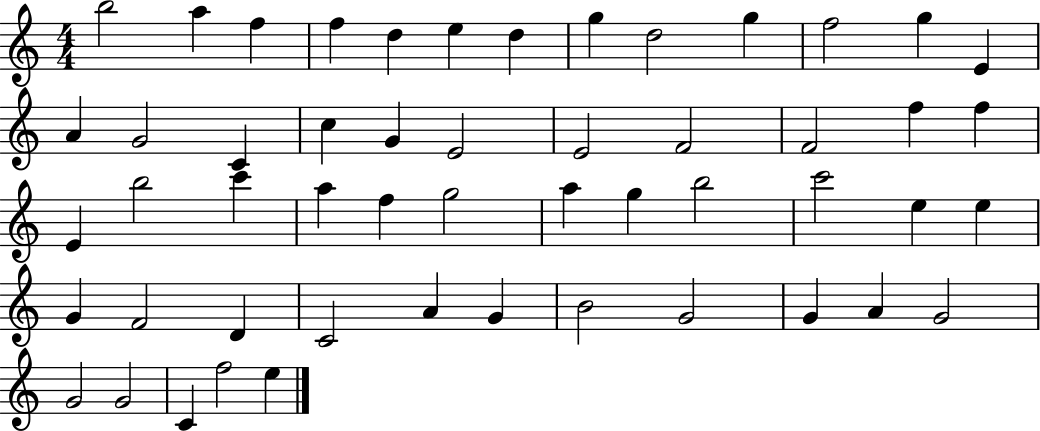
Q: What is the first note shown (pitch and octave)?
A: B5